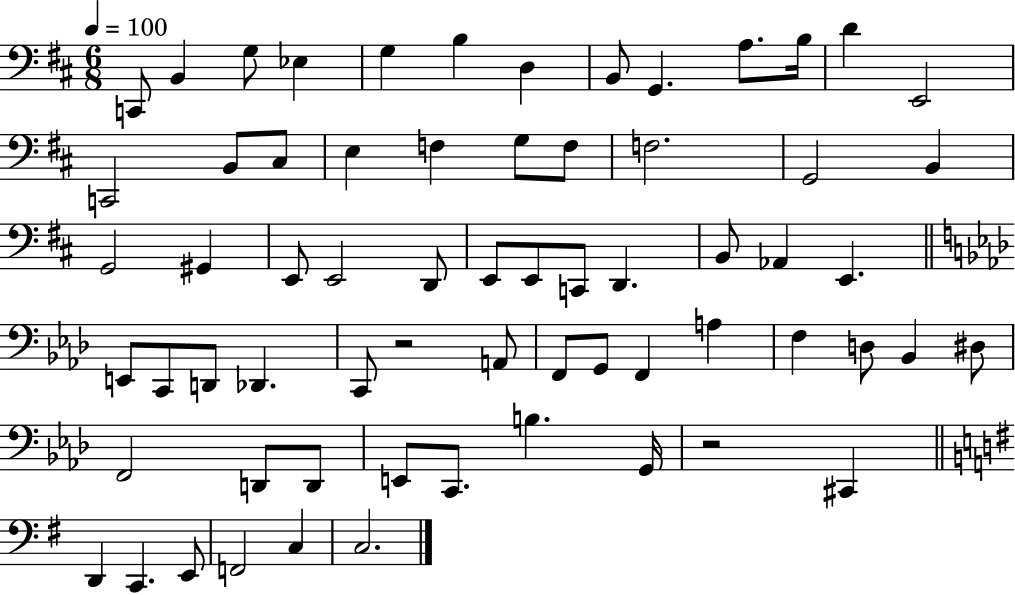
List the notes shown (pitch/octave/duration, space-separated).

C2/e B2/q G3/e Eb3/q G3/q B3/q D3/q B2/e G2/q. A3/e. B3/s D4/q E2/h C2/h B2/e C#3/e E3/q F3/q G3/e F3/e F3/h. G2/h B2/q G2/h G#2/q E2/e E2/h D2/e E2/e E2/e C2/e D2/q. B2/e Ab2/q E2/q. E2/e C2/e D2/e Db2/q. C2/e R/h A2/e F2/e G2/e F2/q A3/q F3/q D3/e Bb2/q D#3/e F2/h D2/e D2/e E2/e C2/e. B3/q. G2/s R/h C#2/q D2/q C2/q. E2/e F2/h C3/q C3/h.